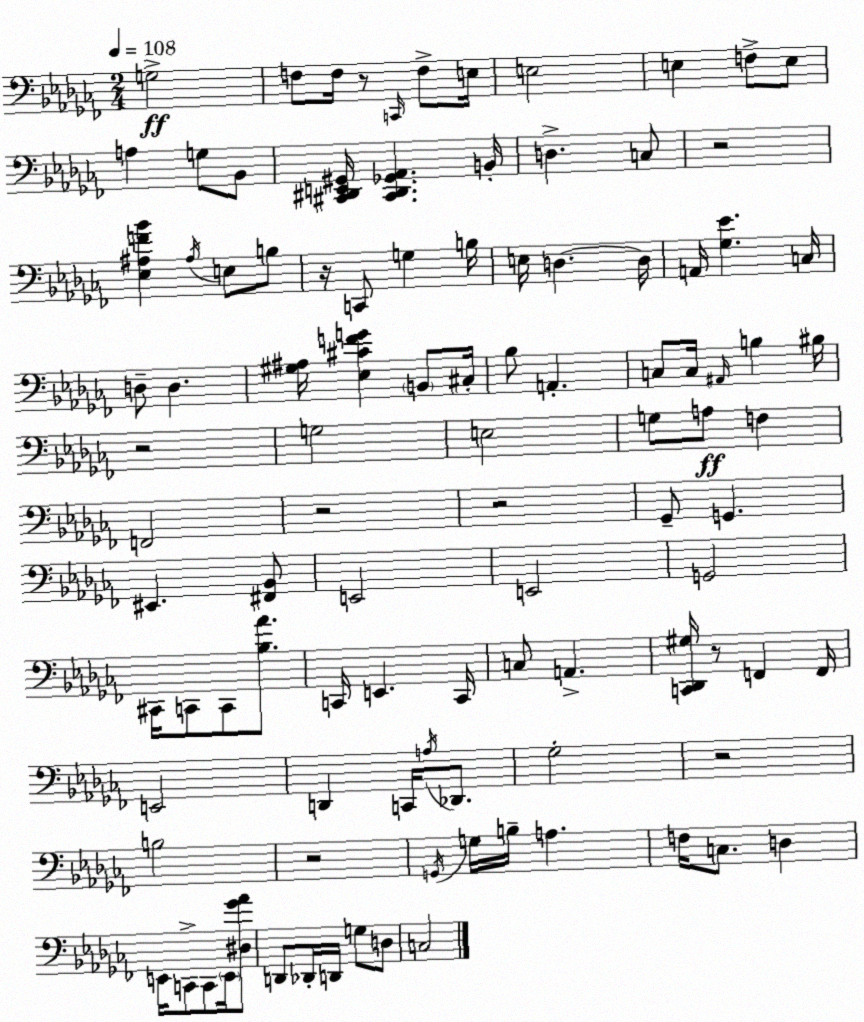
X:1
T:
M:2/4
L:1/8
Q:1/4=108
K:Abm clef=bass
!ff!!accent!=G,4 | =F, =F,/2 z {=C,,/2} !accent!=F, =E,/2 | =E,4 | =E,2 !accent!=F, =E, |
=A,2 =G, B,, | [^C,,^D,,=E,,^G,,]/2 [^C,,^D,,_G,,A,,]3 .=B,,/2 | !accent!=D,3 =C, | z4 |
[E,^A,=FB]2 {/^A,/2} =E, =B, | z/2 =C,, =G,2 =B,/2 | =E,/2 =D,3- =D,/2 | =A,,/2 [G,E]3 =C,/2 |
!tenuto!=D, =D,3 | [^G,^A,]/2 [E,^C=F=G]2 =B,, .^C,/2 | B, .=A,,3 | =C, =C,/2 {^A,,/2} =B,2 ^B,/2 |
z4 | =G,4 | =E,4 | =G, !ff!=A, =F,2 |
=F,,4 | z4 | z4 | !tenuto!G,, =G,,3 |
^E,,3 [^F,,B,,] | =E,,4 | =E,,4 | =G,,4 |
^C,,/2 =C,, =C,, [B,A]3/2 | =C,,/2 =E,,3 =C,,/2 | =C, !accent!=A,,3 | [=C,,D,,^G,]/2 z =F,,2 =F,,/2 |
=E,,4 | =D,,2 =C,,/2 {/=A,/2} _D,,3/2 | .G,4 | z4 |
=B,4 | z4 | {/=G,,/2} =G,/2 !tenuto!=B,/2 =A,3 | =F,/2 =C,3/2 =D,2 |
=E,,/2 !accent!=C,, =C,, =E,,/2 [^D,GA] | =D,, ._D,,/2 =D,,/2 =G, =D, | =C,4 |]